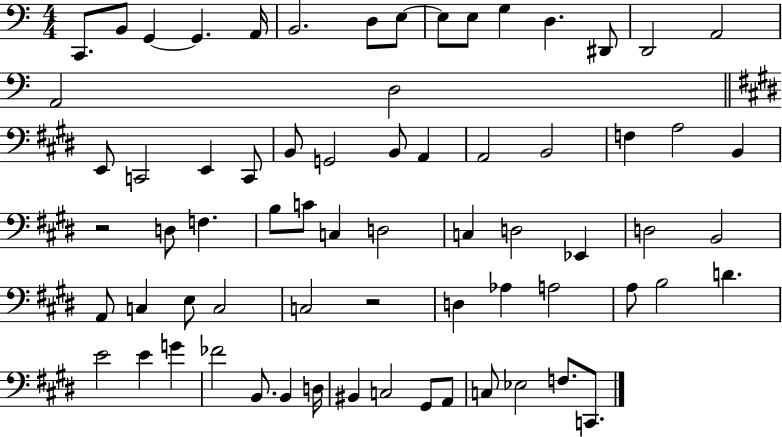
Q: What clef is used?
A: bass